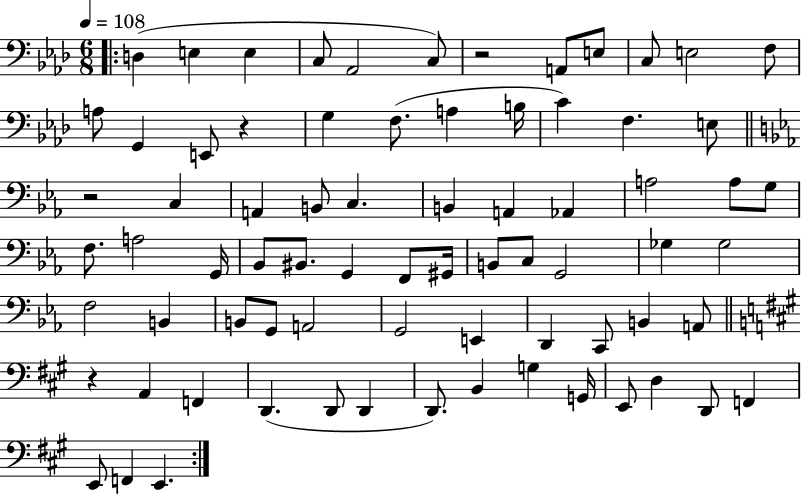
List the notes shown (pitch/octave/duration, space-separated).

D3/q E3/q E3/q C3/e Ab2/h C3/e R/h A2/e E3/e C3/e E3/h F3/e A3/e G2/q E2/e R/q G3/q F3/e. A3/q B3/s C4/q F3/q. E3/e R/h C3/q A2/q B2/e C3/q. B2/q A2/q Ab2/q A3/h A3/e G3/e F3/e. A3/h G2/s Bb2/e B#2/e. G2/q F2/e G#2/s B2/e C3/e G2/h Gb3/q Gb3/h F3/h B2/q B2/e G2/e A2/h G2/h E2/q D2/q C2/e B2/q A2/e R/q A2/q F2/q D2/q. D2/e D2/q D2/e. B2/q G3/q G2/s E2/e D3/q D2/e F2/q E2/e F2/q E2/q.